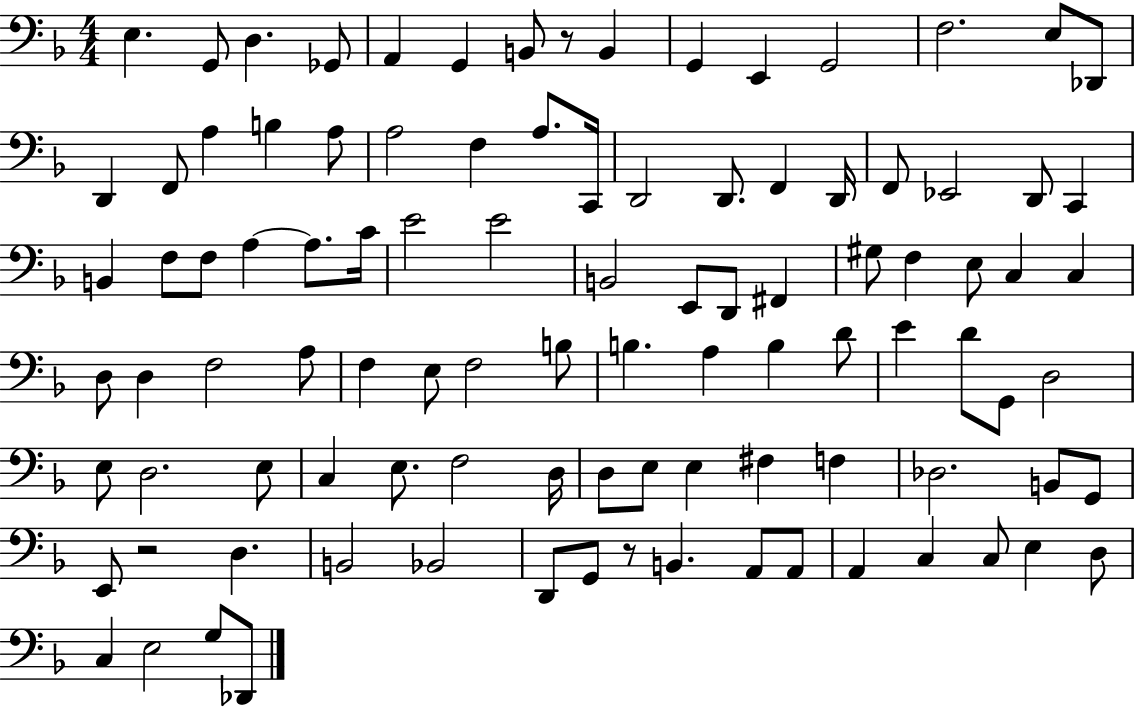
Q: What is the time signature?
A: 4/4